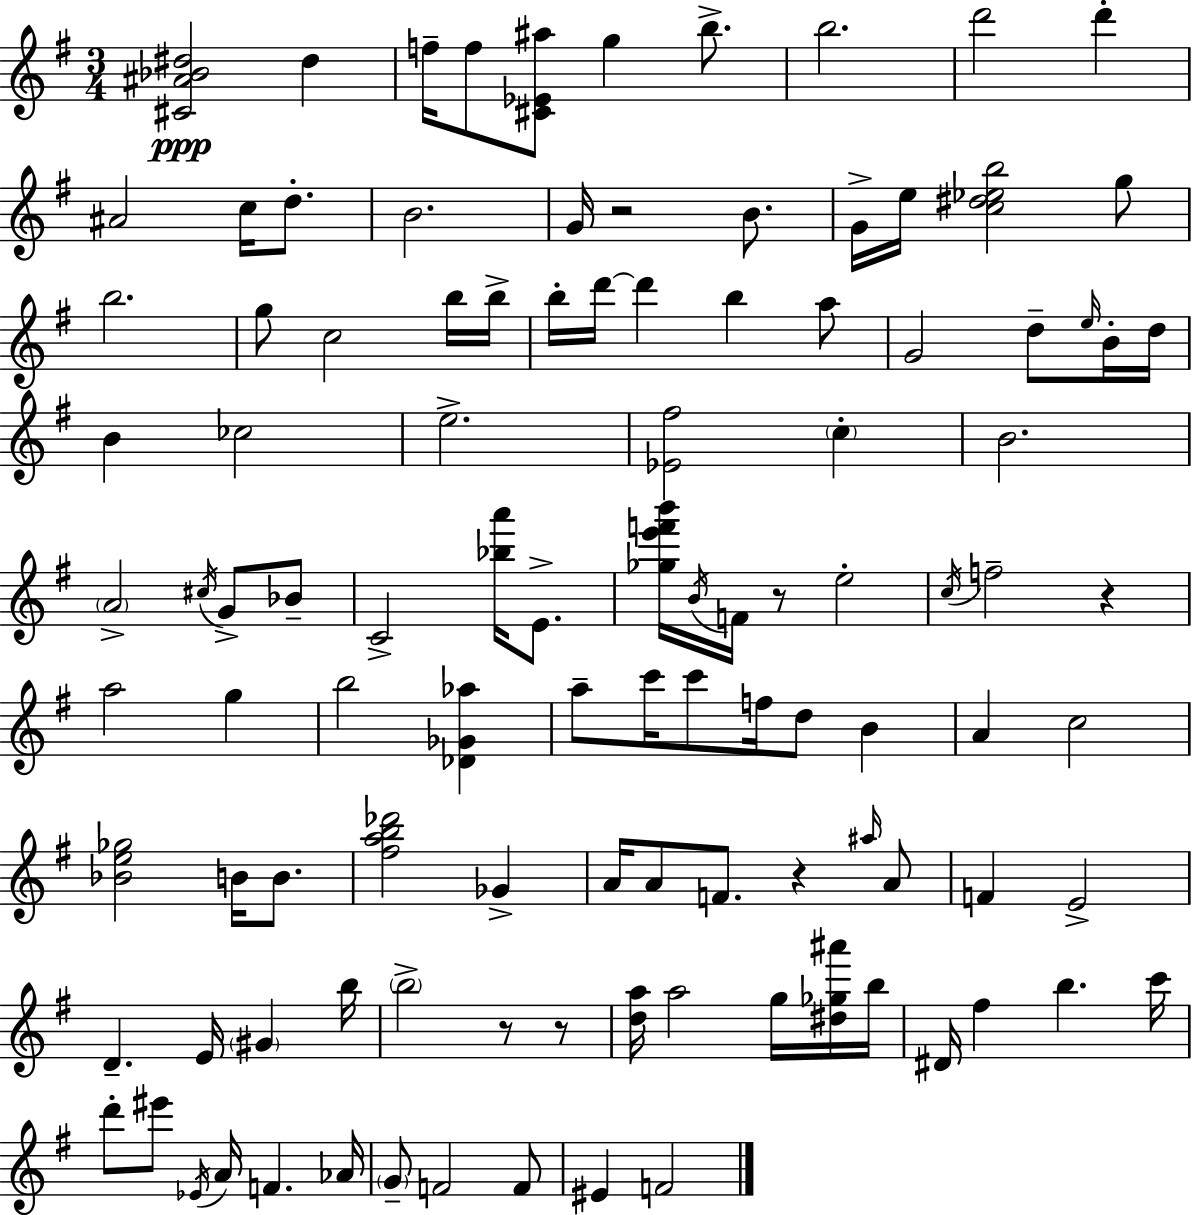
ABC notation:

X:1
T:
M:3/4
L:1/8
K:Em
!ppp![^C^A_B^d]4 ^d2 | !tenuto!=f/2 =f [^C_E^a] g2 !accent!b3/2 | b6 | d'4 .d'2 |
^A4 c/2 .d3/2 | B6 | G/2 z4 B3/2 | !accent!G/2 e/2 [c^d_eb]4 g |
b6 | g c4 b/2 !accent!b/2 | .b/2 d'/2- d'2 b2 a | G4 !tenuto!d {e/2} .B/2 d/2 |
B2 _c4 | !accent!e6 | [_Ef]4 .c2 | B6 |
!accent!A4 {/^c/2} !accent!G !tenuto!_B | !accent!C4 [_ba']/2 !accent!E3/2 | [_ge'=f'b']/2 {/B/2} =F/2 z .e4 | {/c/2} !tenuto!=f4 z2 |
a4 g2 | b4 [_D_G_a]2 | !tenuto!a c'/2 c' =f/2 d B2 | A2 c4 |
[_Be_g]4 =B/2 =B3/2 | [fab_d']4 !accent!_G2 | A/2 A =F3/2 z2 {^a/2} =A | =F2 !accent!E4 |
!tenuto!D3 E/2 ^G2 b/2 | !accent!b4 z z | [da]/2 a4 g/2 [^d_g^a']/2 b/2 | ^D/2 f2 b3 c'/2 |
.d' ^e' {/_E/2} A/2 =F3 _A/2 | !tenuto!G =F4 =F | ^E2 =F4 |]